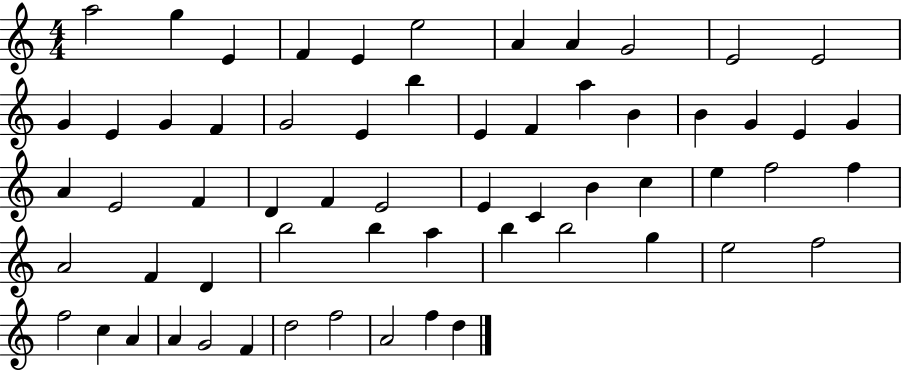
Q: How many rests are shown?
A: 0